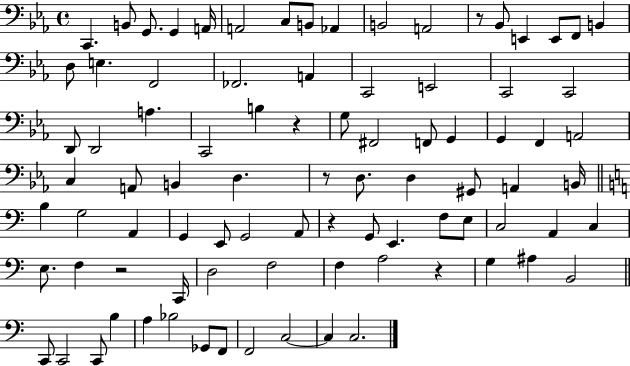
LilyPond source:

{
  \clef bass
  \time 4/4
  \defaultTimeSignature
  \key ees \major
  c,4. b,8 g,8. g,4 a,16 | a,2 c8 b,8 aes,4 | b,2 a,2 | r8 bes,8 e,4 e,8 f,8 b,4 | \break d8 e4. f,2 | fes,2. a,4 | c,2 e,2 | c,2 c,2 | \break d,8 d,2 a4. | c,2 b4 r4 | g8 fis,2 f,8 g,4 | g,4 f,4 a,2 | \break c4 a,8 b,4 d4. | r8 d8. d4 gis,8 a,4 b,16 | \bar "||" \break \key c \major b4 g2 a,4 | g,4 e,8 g,2 a,8 | r4 g,8 e,4. f8 e8 | c2 a,4 c4 | \break e8. f4 r2 c,16 | d2 f2 | f4 a2 r4 | g4 ais4 b,2 | \break \bar "||" \break \key c \major c,8 c,2 c,8 b4 | a4 bes2 ges,8 f,8 | f,2 c2~ | c4 c2. | \break \bar "|."
}